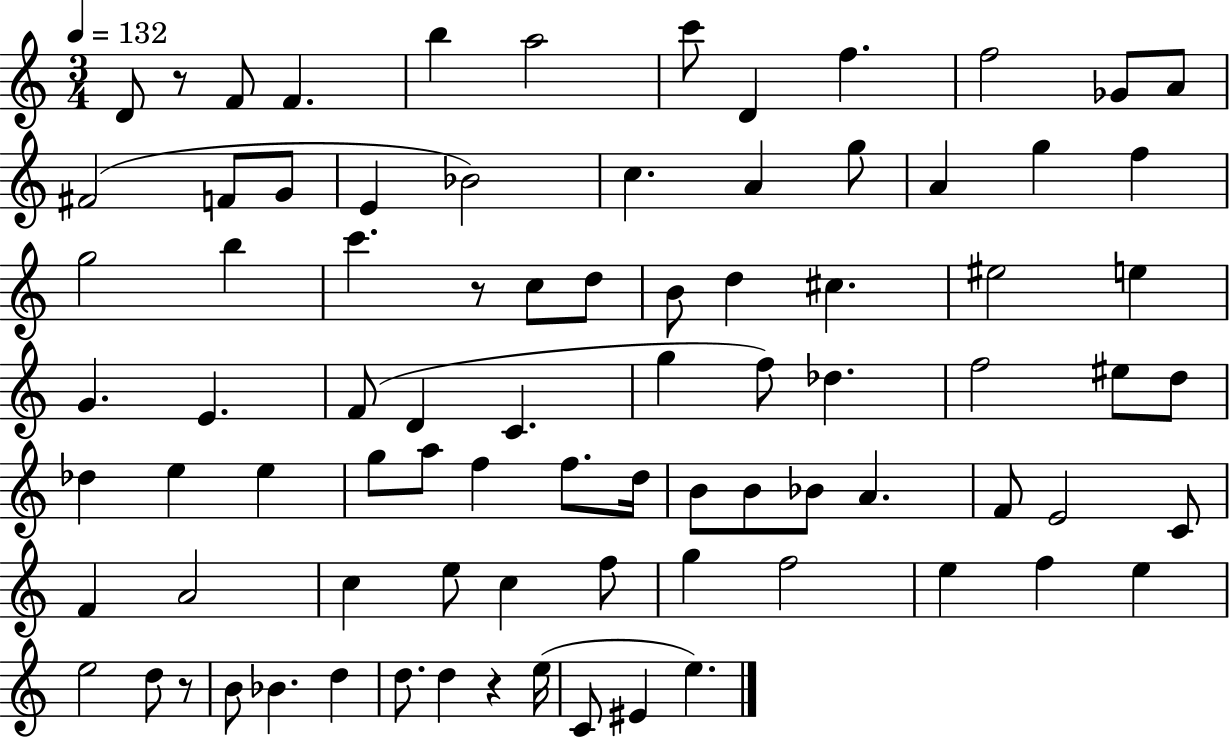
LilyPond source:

{
  \clef treble
  \numericTimeSignature
  \time 3/4
  \key c \major
  \tempo 4 = 132
  d'8 r8 f'8 f'4. | b''4 a''2 | c'''8 d'4 f''4. | f''2 ges'8 a'8 | \break fis'2( f'8 g'8 | e'4 bes'2) | c''4. a'4 g''8 | a'4 g''4 f''4 | \break g''2 b''4 | c'''4. r8 c''8 d''8 | b'8 d''4 cis''4. | eis''2 e''4 | \break g'4. e'4. | f'8( d'4 c'4. | g''4 f''8) des''4. | f''2 eis''8 d''8 | \break des''4 e''4 e''4 | g''8 a''8 f''4 f''8. d''16 | b'8 b'8 bes'8 a'4. | f'8 e'2 c'8 | \break f'4 a'2 | c''4 e''8 c''4 f''8 | g''4 f''2 | e''4 f''4 e''4 | \break e''2 d''8 r8 | b'8 bes'4. d''4 | d''8. d''4 r4 e''16( | c'8 eis'4 e''4.) | \break \bar "|."
}